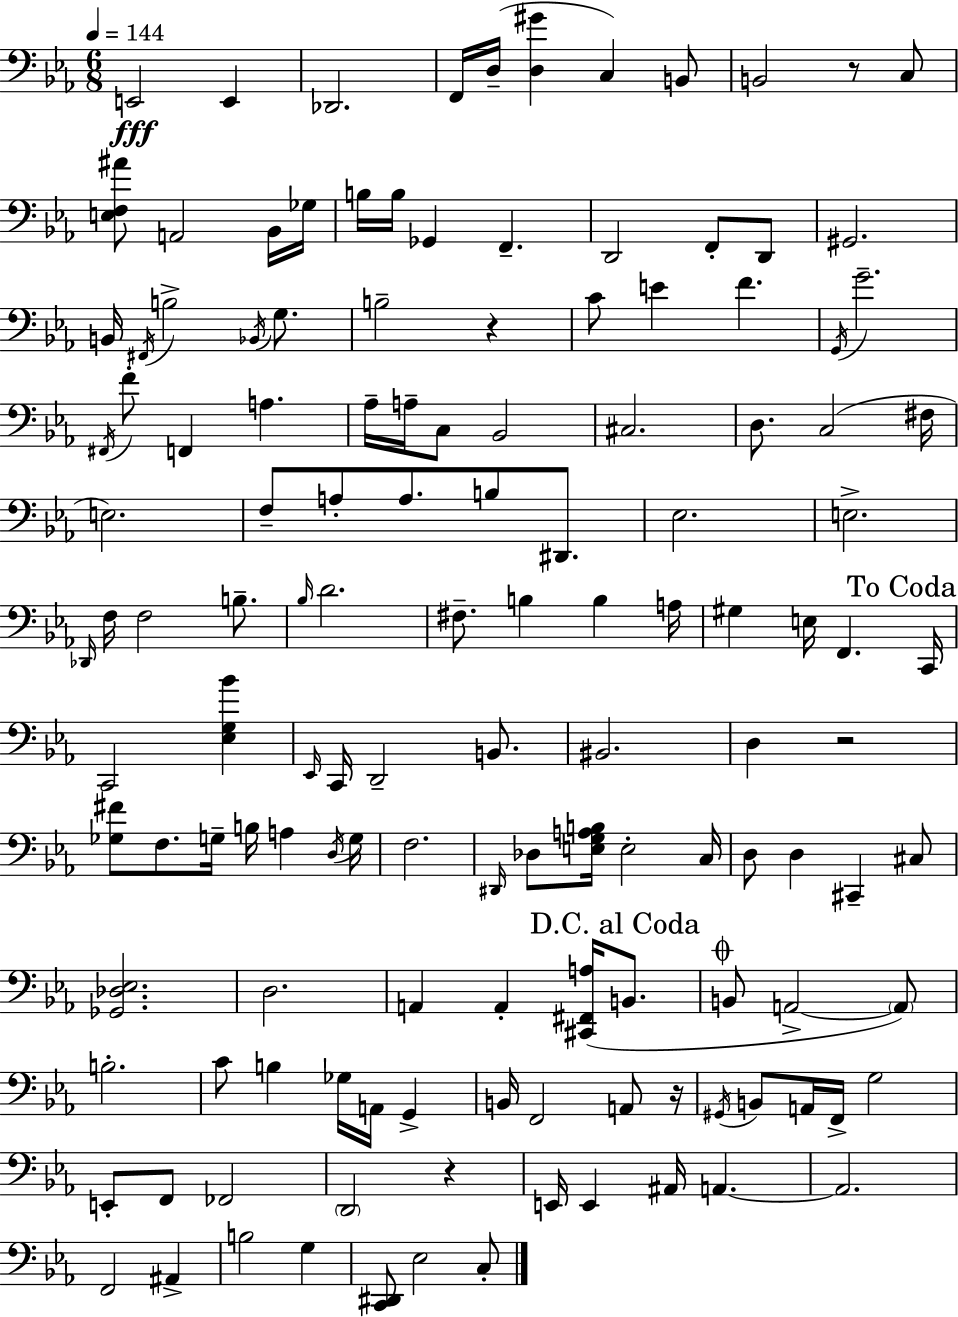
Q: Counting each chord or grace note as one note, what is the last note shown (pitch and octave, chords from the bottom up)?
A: C3